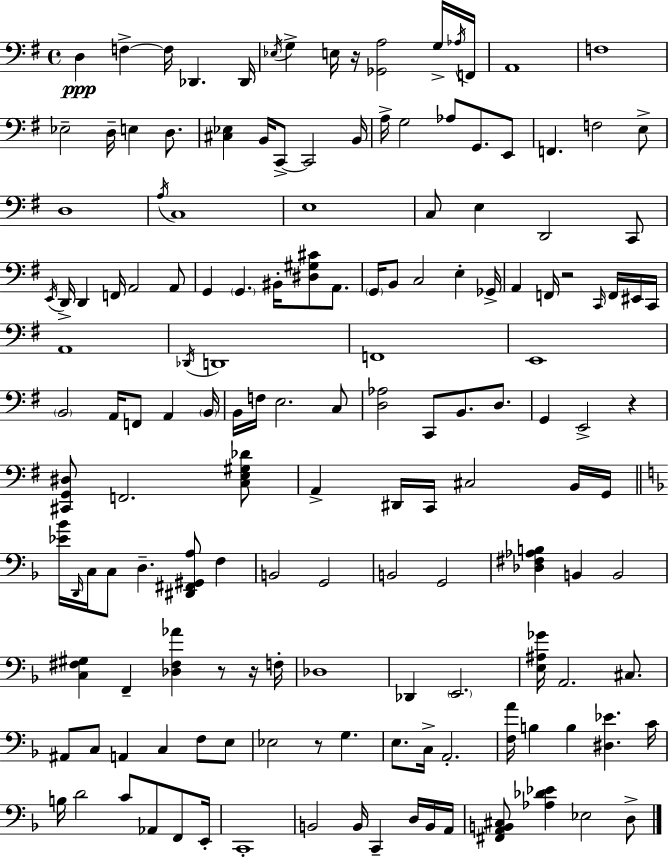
{
  \clef bass
  \time 4/4
  \defaultTimeSignature
  \key g \major
  d4\ppp f4->~ f16 des,4. des,16 | \acciaccatura { ees16 } g4-> e16 r16 <ges, a>2 g16-> \acciaccatura { aes16 } f,16 | a,1 | f1 | \break ees2-- d16-- e4 d8. | <cis ees>4 b,16 c,8->~ c,2 b,16 | a16-> g2 aes8 g,8. e,8 | f,4. f2 e8-> | \break d1 | \acciaccatura { a16 } c1 | e1 | c8 e4 d,2 c,8 | \break \acciaccatura { e,16 } d,16-> d,4 f,16 a,2 a,8 | g,4 \parenthesize g,4. bis,16-. <dis gis cis'>8 a,8. | \parenthesize g,16 b,8 c2 e4-. ges,16-> | a,4 f,16 r2 \grace { c,16 } f,16 eis,16 c,16 | \break a,1 | \acciaccatura { des,16 } d,1 | f,1 | e,1 | \break \parenthesize b,2 a,16 f,8 a,4 \parenthesize b,16 | b,16 f16 e2. c8 | <d aes>2 c,8 b,8. d8. | g,4 e,2-> r4 | \break <cis, g, dis>8 f,2. <c e gis des'>8 | a,4-> dis,16 c,16 cis2 b,16 g,16 | \bar "||" \break \key d \minor <ees' bes'>16 \grace { d,16 } c16 c8 d4.-- <dis, fis, gis, a>8 f4 | b,2 g,2 | b,2 g,2 | <des fis aes b>4 b,4 b,2 | \break <c fis gis>4 f,4-- <des fis aes'>4 r8 r16 f16-. | des1 | des,4 \parenthesize e,2. | <e ais ges'>16 a,2. cis8. | \break ais,8 c8 a,4 c4 f8 e8 | ees2 r8 g4. | e8. c16-> a,2.-. | <f a'>16 b4 b4 <dis ees'>4. c'16 | \break b16 d'2 c'8 aes,8 f,8 e,16-. | c,1-. | b,2 b,16 c,4-- d16 b,16 a,16 | <fis, a, b, cis>8 <aes des' ees'>4 ees2 d8-> | \break \bar "|."
}